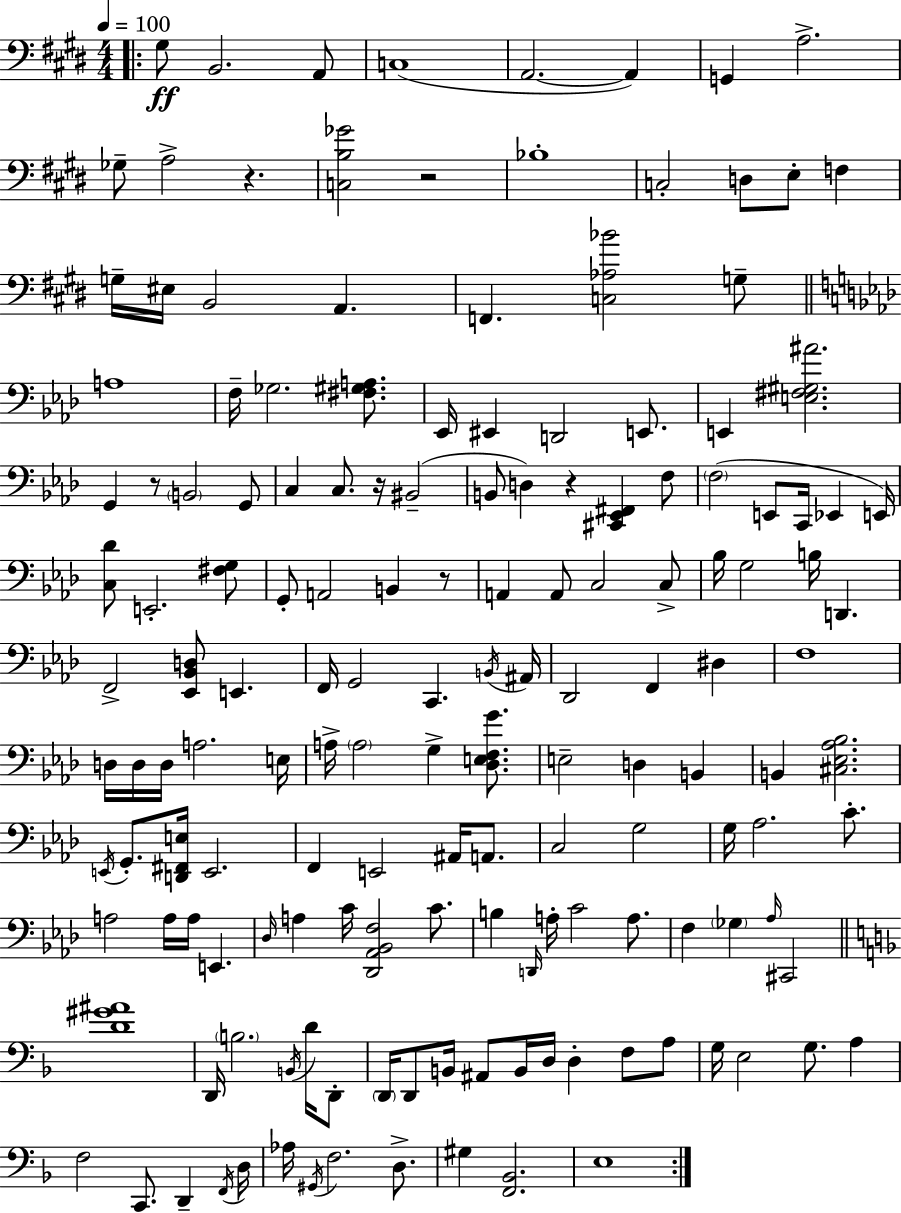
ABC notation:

X:1
T:
M:4/4
L:1/8
Q:1/4=100
K:E clef=bass
|: !ff!G, B,,6 A,, | (=C,8 | A,,6- A,,2) | =G,,2 !accent!A,6 |
!tenuto!_G, !accent!A,4 z3 | [=C,B,_G]4 z4 | ._B,8 | .=C,4 =D, .E, =F,2 |
!tenuto!=G,/2 ^E,/2 B,,4 A,,3 | =F,,3 [=C,_A,_B]4 !tenuto!=G, ||
K:Fm clef=bass
=A,8 | !tenuto!F,/2 _G,6 [^F,^G,=A,]3/2 | E,,/2 ^E,,2 =D,,4 =E,,3/2 | =E,,2 [=E,^F,^G,^A]6 |
G,,2 z =B,,4 G,, | C,2 C,3/2 z/2 (!tenuto!^B,,4 | =B,, =D,2) z2 [^C,,E,,^F,,]2 =F, | (F,4 =E,, C,,/2 _E,,2 =E,,/2) |
[C,D] .=E,,6 [^F,G,] | .G,, =A,,4 =B,,2 z | =A,,2 =A,, C,4 !accent!C, | B,/2 G,4 =B,/2 =D,,3 |
!accent!F,,4 [E,,B,,=D,] =E,,3 | F,,/2 G,,4 C,,3 {/=B,,/2} ^A,,/2 | D,,4 F,,2 ^D,2 | F,8 |
=D,/2 =D,/2 =D,/2 =A,6 =E,/2 | !accent!=A,/2 =A,4 !accent!G,2 [D,=E,F,G]3/2 | !tenuto!=E,4 =D,2 =B,,2 | =B,,2 [^C,E,A,_B,]6 |
{/=E,,/2} .G,,3/2 [=D,,^F,,=E,]/2 =E,,6 | F,,2 =E,,4 ^A,,/2 =A,,3/2 | C,4 G,4 | G,/2 A,6 .C3/2 |
=A,4 =A,/2 =A,/2 =E,,3 | {D,/2} =A,2 C/2 [D,,_A,,B,,F,]4 C3/2 | =B,2 {=D,,/2} .=A,/2 C4 =A,3/2 | F,2 _G,2 {A,/2} ^C,,4 ||
K:F clef=bass
[D^G^A]8 | D,,/2 =B,6 {/=B,,/2} D/2 .D,, | D,,/2 D,, =B,,/2 ^A,, =B,,/2 D,/2 .D,2 F, =A, | G,/2 E,4 G,3/2 A,2 |
F,4 C,,3/2 !tenuto!D,,2 {/F,,/2} D,/2 | _A,/2 {/^G,,/2} F,6 !accent!D,3/2 | ^G,2 [F,,B,,]6 | E,8 :|